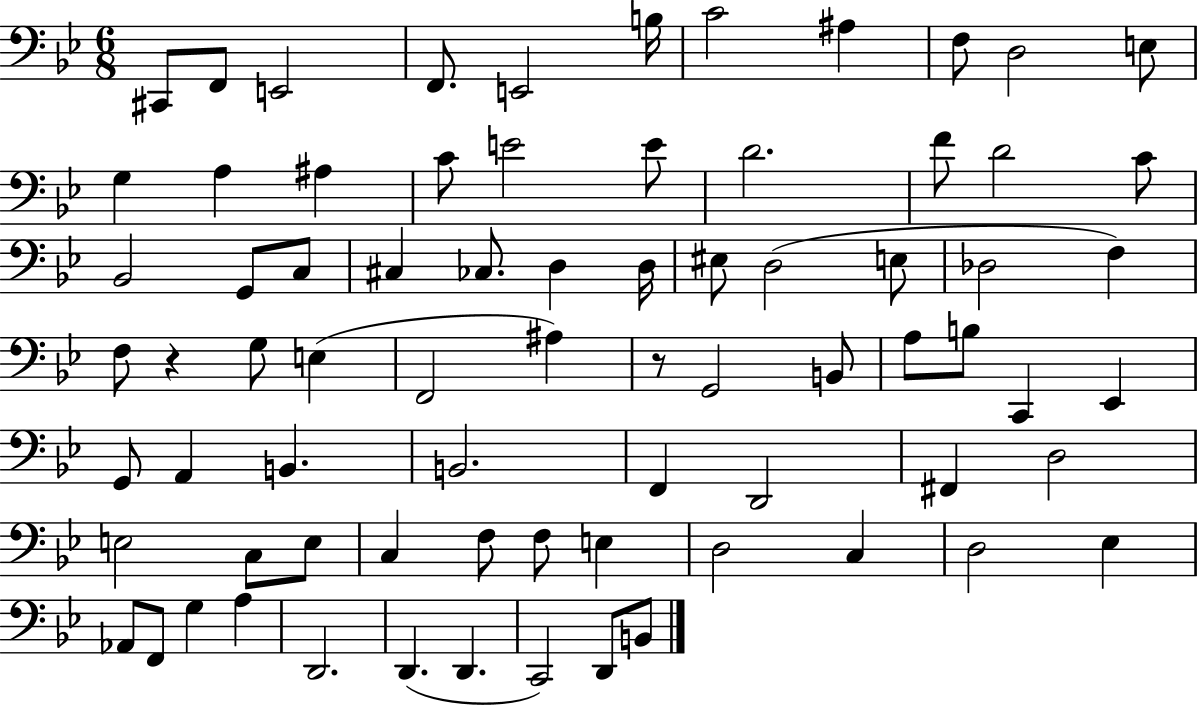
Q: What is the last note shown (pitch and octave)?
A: B2